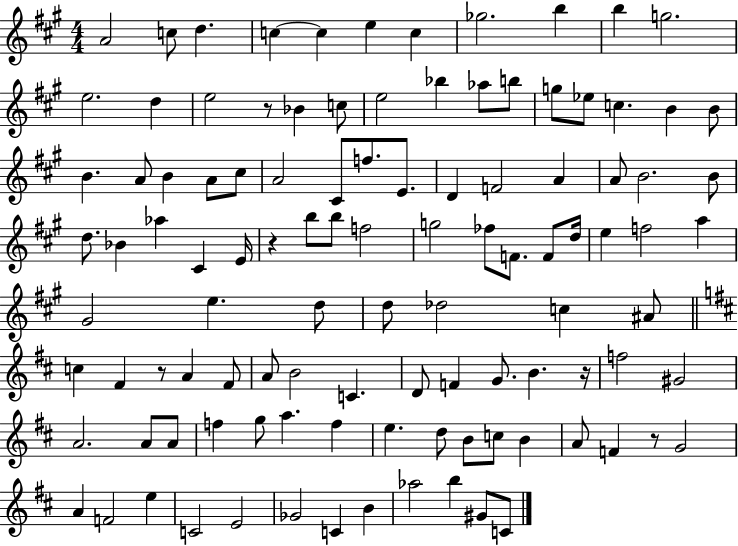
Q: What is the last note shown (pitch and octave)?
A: C4